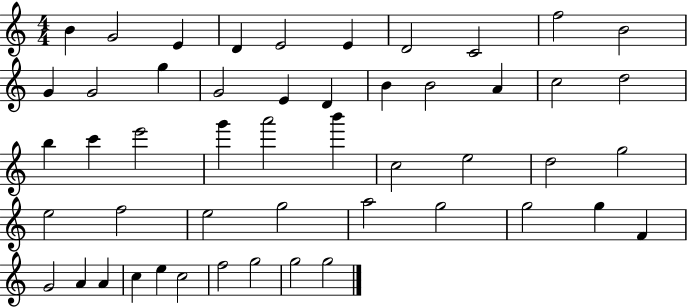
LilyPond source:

{
  \clef treble
  \numericTimeSignature
  \time 4/4
  \key c \major
  b'4 g'2 e'4 | d'4 e'2 e'4 | d'2 c'2 | f''2 b'2 | \break g'4 g'2 g''4 | g'2 e'4 d'4 | b'4 b'2 a'4 | c''2 d''2 | \break b''4 c'''4 e'''2 | g'''4 a'''2 b'''4 | c''2 e''2 | d''2 g''2 | \break e''2 f''2 | e''2 g''2 | a''2 g''2 | g''2 g''4 f'4 | \break g'2 a'4 a'4 | c''4 e''4 c''2 | f''2 g''2 | g''2 g''2 | \break \bar "|."
}